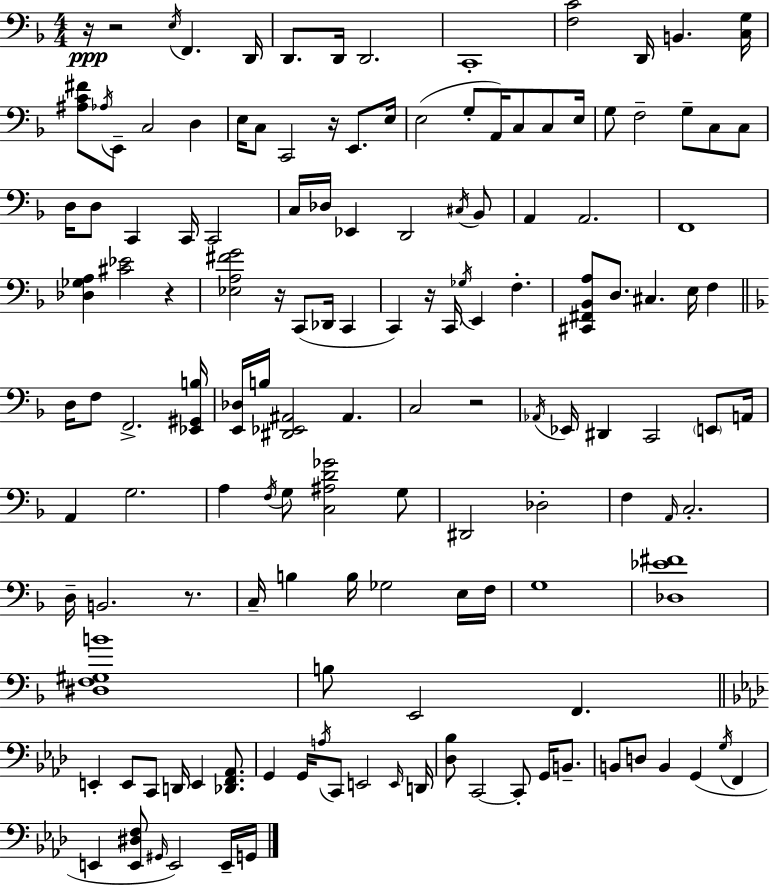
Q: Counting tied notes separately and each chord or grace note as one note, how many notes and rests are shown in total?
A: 141